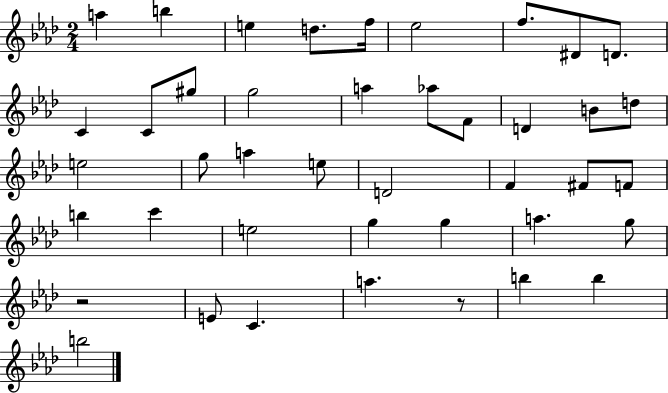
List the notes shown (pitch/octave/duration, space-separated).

A5/q B5/q E5/q D5/e. F5/s Eb5/h F5/e. D#4/e D4/e. C4/q C4/e G#5/e G5/h A5/q Ab5/e F4/e D4/q B4/e D5/e E5/h G5/e A5/q E5/e D4/h F4/q F#4/e F4/e B5/q C6/q E5/h G5/q G5/q A5/q. G5/e R/h E4/e C4/q. A5/q. R/e B5/q B5/q B5/h